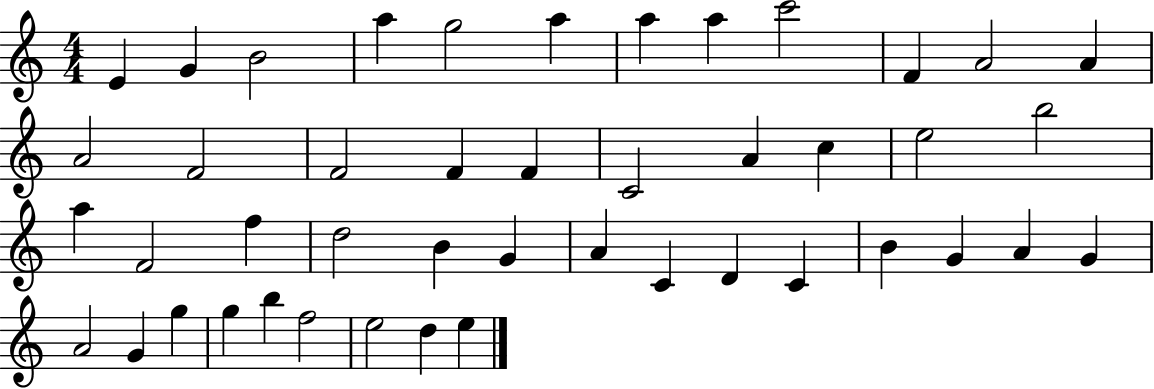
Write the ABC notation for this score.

X:1
T:
M:4/4
L:1/8
K:C
E2 G2 B4 | a2 g4 a2 | a2 a2 c'4 | F2 A4 A2 |
A4 F4 | F4 F2 F2 | C4 A2 c2 | e4 b4 |
a2 F4 f2 | d4 B2 G2 | A2 C2 D2 C2 | B2 G2 A2 G2 |
A4 G2 g2 | g2 b2 f4 | e4 d2 e2 |]